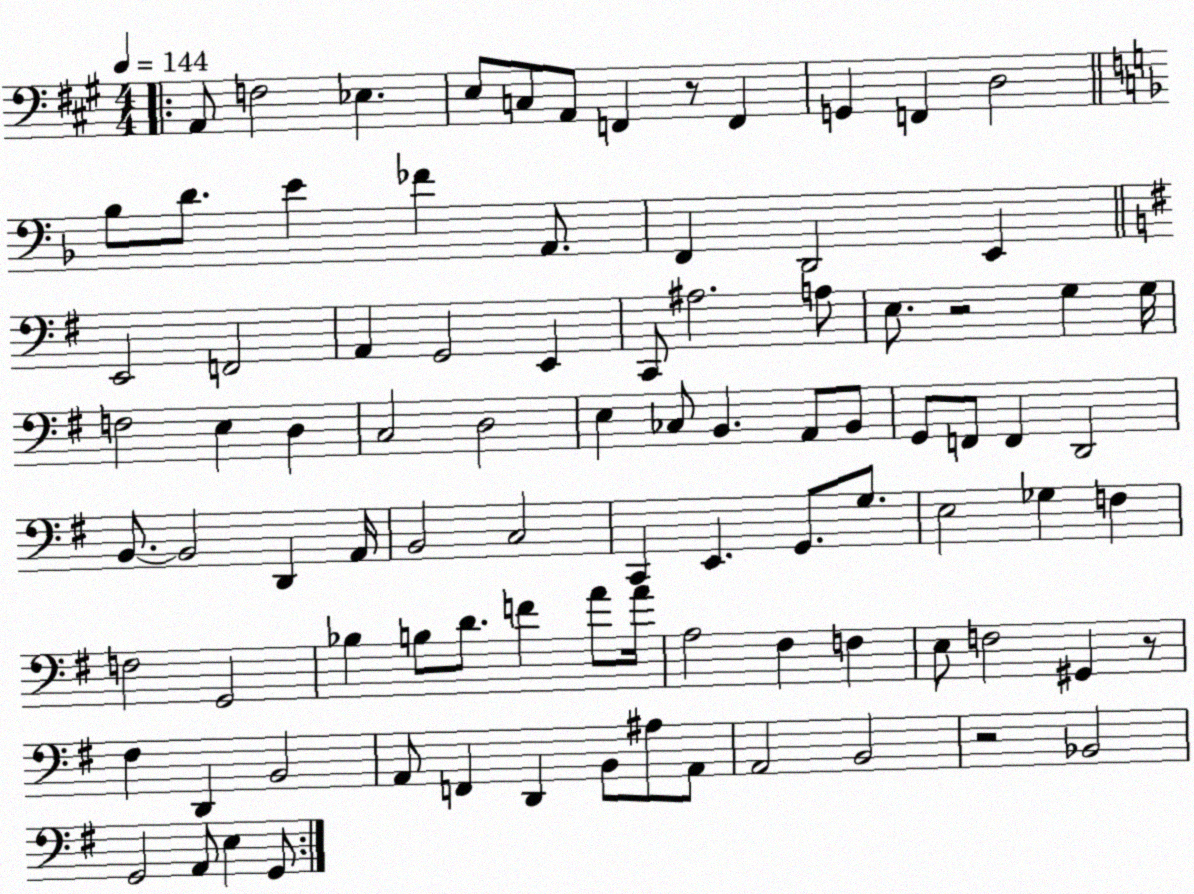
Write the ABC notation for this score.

X:1
T:
M:4/4
L:1/8
Q:1/4=144
K:A clef=bass
|: A,, =F,4 _E,3 | E, =C, A,, =F,,2 z =F,,2 | =G,,2 =F,,2 D,4 ||
K:F clef=bass
B, D3/2 E2 _F2 A,,3/2 | F,,2 D,,4 E,,2 ||
K:Em clef=bass
E,,4 =F,,4 | A,,2 G,,4 E,,2 | C,, ^A,6 =A, | E,3/2 z4 G,2 G,/2 |
=F,4 E,2 D,2 | C,4 D,4 | E,2 _C, B,,3 A,, B,, | G,, =F,, =F,,2 D,,4 |
B,,3/2- B,,4 D,,2 A,,/2 | B,,4 C,4 | C,,2 E,,3 G,,3/2 G,3/2 | E,4 _G,2 =F,2 |
=F,4 G,,4 | _B,2 =B, D3/2 =F2 A A/2 | A,4 F,2 =F,2 | E, =F,4 ^G,,2 z |
F,2 D,,2 B,,4 | A,, =F,,2 D,,2 B,, ^A, =A,, | A,,4 B,,4 | z4 _B,,4 |
G,,4 A,, E,2 G,, :|